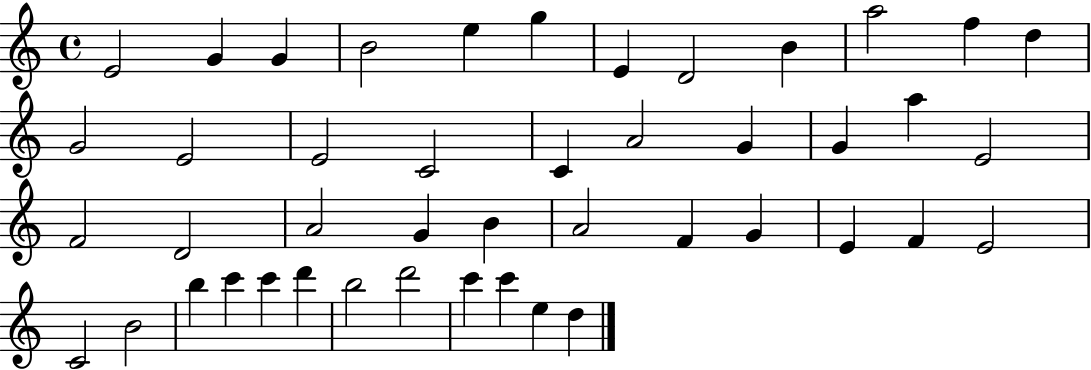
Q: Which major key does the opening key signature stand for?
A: C major